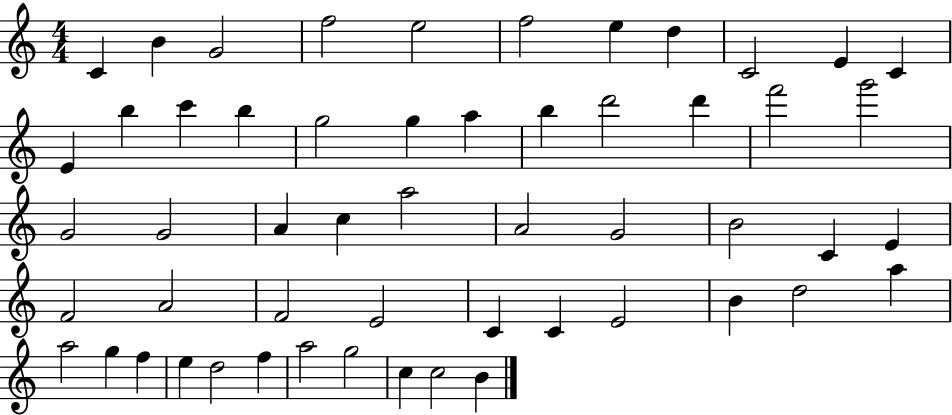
X:1
T:
M:4/4
L:1/8
K:C
C2 B2 G4 | f4 e4 | f4 e2 d2 | C4 E2 C2 |
E2 b2 c'2 b2 | g4 g2 a2 | b2 d'4 d'2 | f'4 g'4 |
G4 G4 | A2 c2 a4 | A4 G4 | B4 C2 E2 |
F4 A4 | F4 E4 | C2 C2 E4 | B2 d4 a2 |
a4 g2 f2 | e2 d4 f2 | a4 g4 | c2 c4 B2 |]